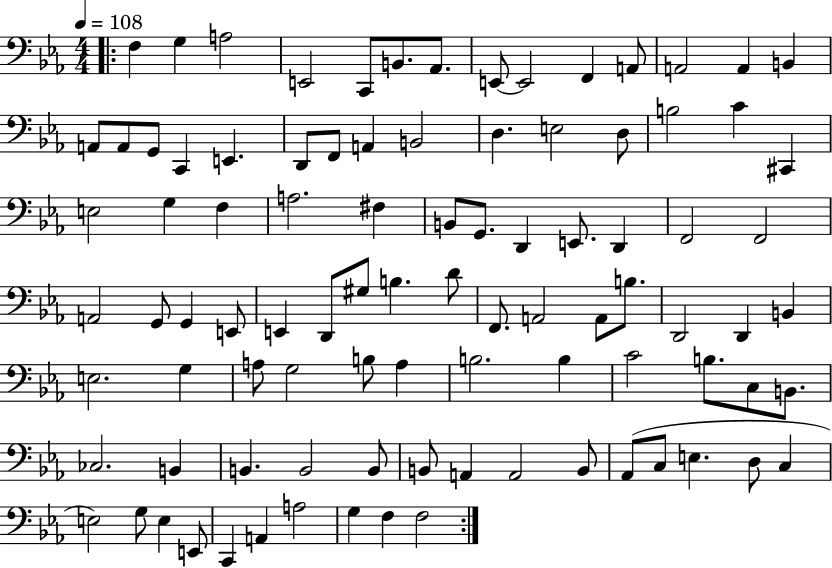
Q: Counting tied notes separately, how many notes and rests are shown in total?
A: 93